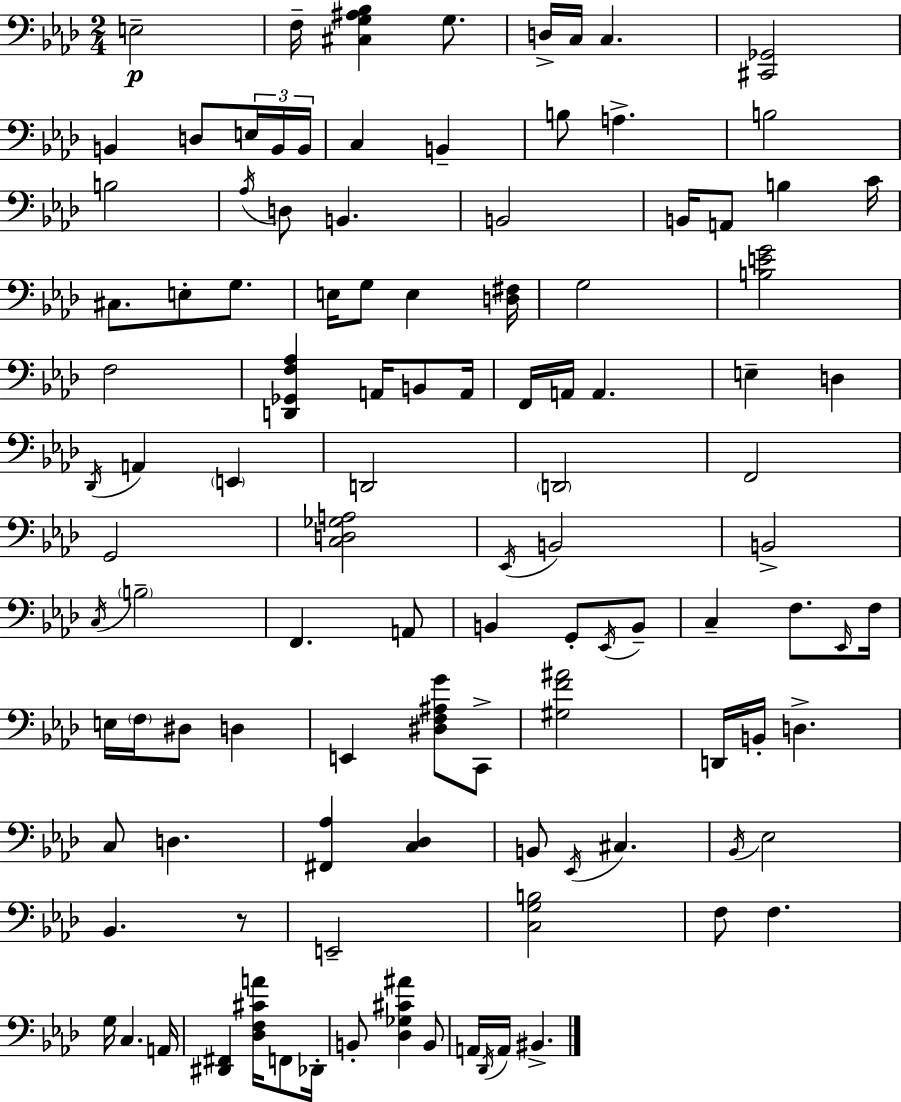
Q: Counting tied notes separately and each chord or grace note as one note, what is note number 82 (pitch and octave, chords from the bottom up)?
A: D3